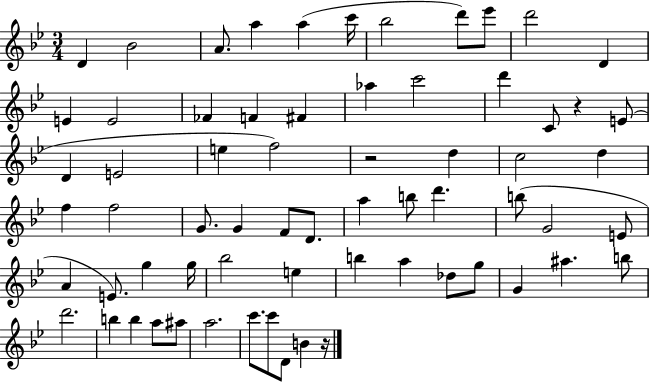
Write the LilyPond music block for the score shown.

{
  \clef treble
  \numericTimeSignature
  \time 3/4
  \key bes \major
  d'4 bes'2 | a'8. a''4 a''4( c'''16 | bes''2 d'''8) ees'''8 | d'''2 d'4 | \break e'4 e'2 | fes'4 f'4 fis'4 | aes''4 c'''2 | d'''4 c'8 r4 e'8( | \break d'4 e'2 | e''4 f''2) | r2 d''4 | c''2 d''4 | \break f''4 f''2 | g'8. g'4 f'8 d'8. | a''4 b''8 d'''4. | b''8( g'2 e'8 | \break a'4 e'8.) g''4 g''16 | bes''2 e''4 | b''4 a''4 des''8 g''8 | g'4 ais''4. b''8 | \break d'''2. | b''4 b''4 a''8 ais''8 | a''2. | c'''8. c'''8 d'8 b'4 r16 | \break \bar "|."
}